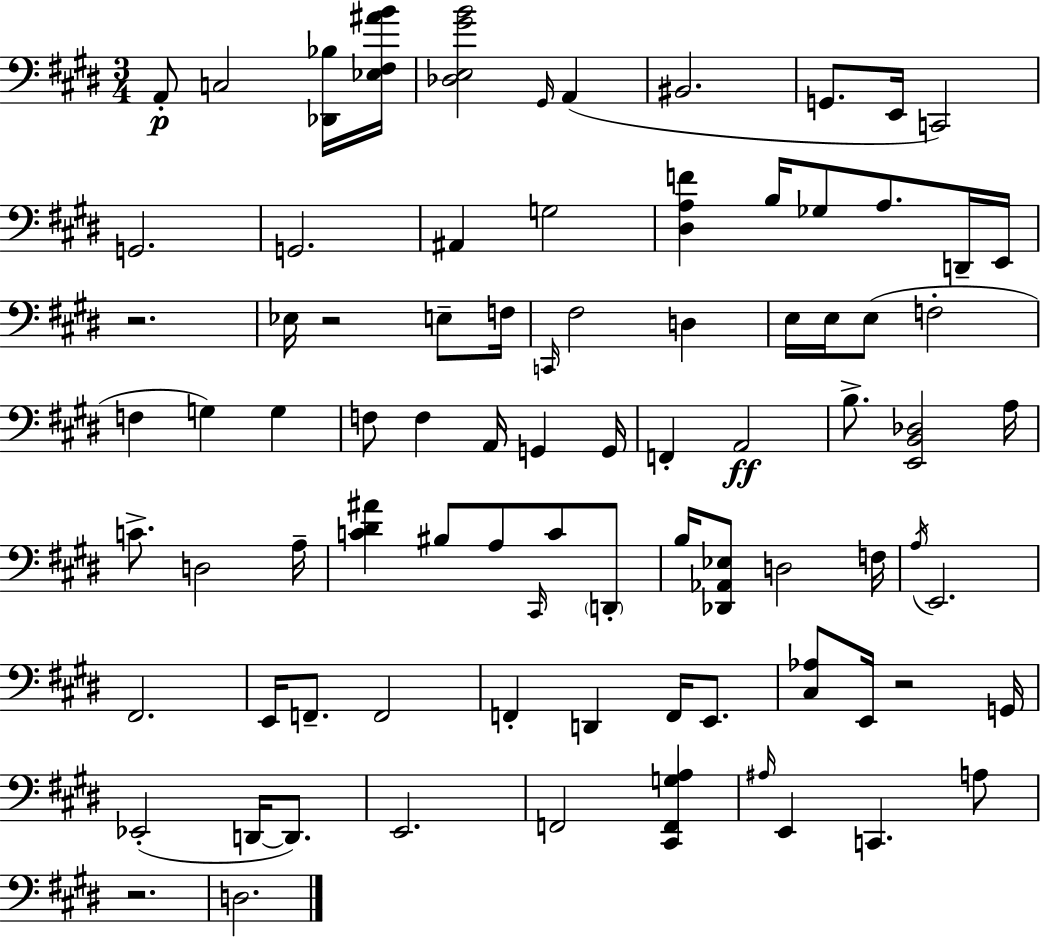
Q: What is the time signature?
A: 3/4